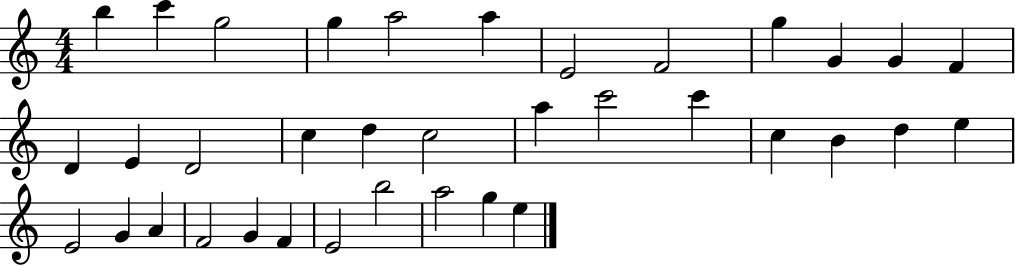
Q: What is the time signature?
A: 4/4